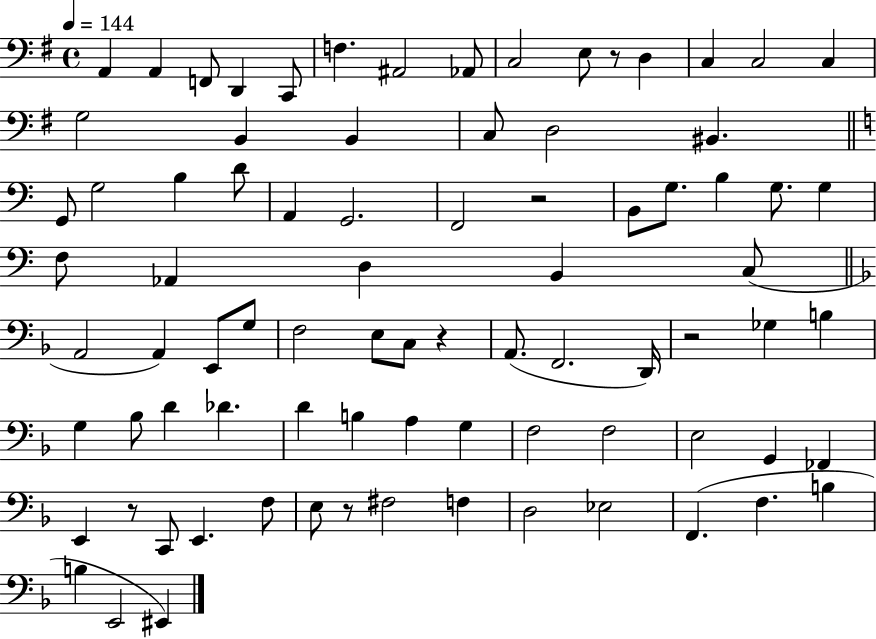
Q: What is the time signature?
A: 4/4